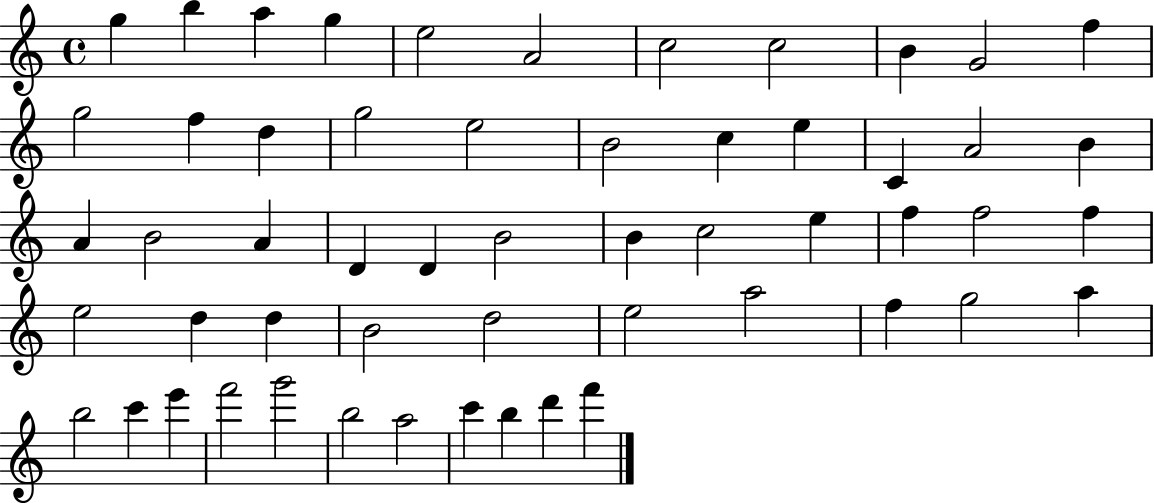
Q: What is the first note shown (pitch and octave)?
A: G5